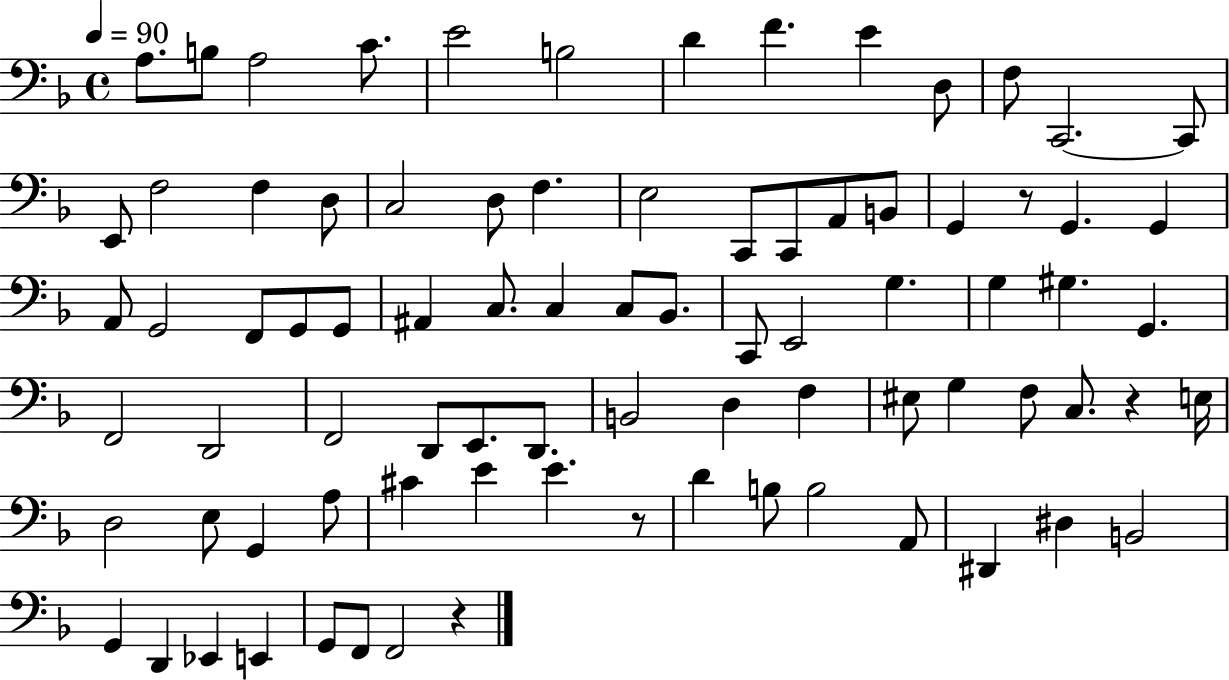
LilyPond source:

{
  \clef bass
  \time 4/4
  \defaultTimeSignature
  \key f \major
  \tempo 4 = 90
  a8. b8 a2 c'8. | e'2 b2 | d'4 f'4. e'4 d8 | f8 c,2.~ c,8 | \break e,8 f2 f4 d8 | c2 d8 f4. | e2 c,8 c,8 a,8 b,8 | g,4 r8 g,4. g,4 | \break a,8 g,2 f,8 g,8 g,8 | ais,4 c8. c4 c8 bes,8. | c,8 e,2 g4. | g4 gis4. g,4. | \break f,2 d,2 | f,2 d,8 e,8. d,8. | b,2 d4 f4 | eis8 g4 f8 c8. r4 e16 | \break d2 e8 g,4 a8 | cis'4 e'4 e'4. r8 | d'4 b8 b2 a,8 | dis,4 dis4 b,2 | \break g,4 d,4 ees,4 e,4 | g,8 f,8 f,2 r4 | \bar "|."
}